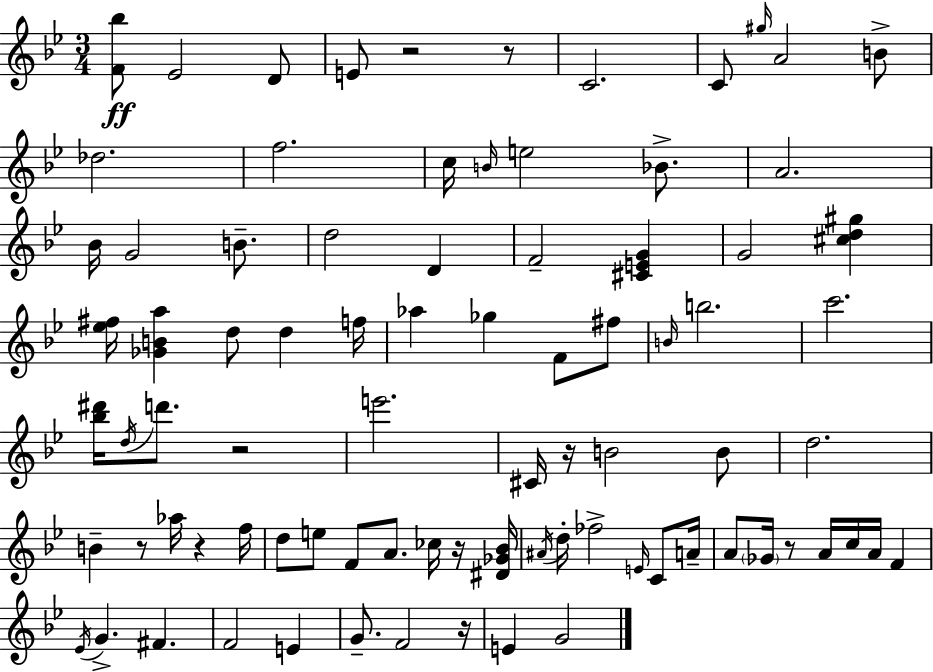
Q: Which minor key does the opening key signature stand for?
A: G minor